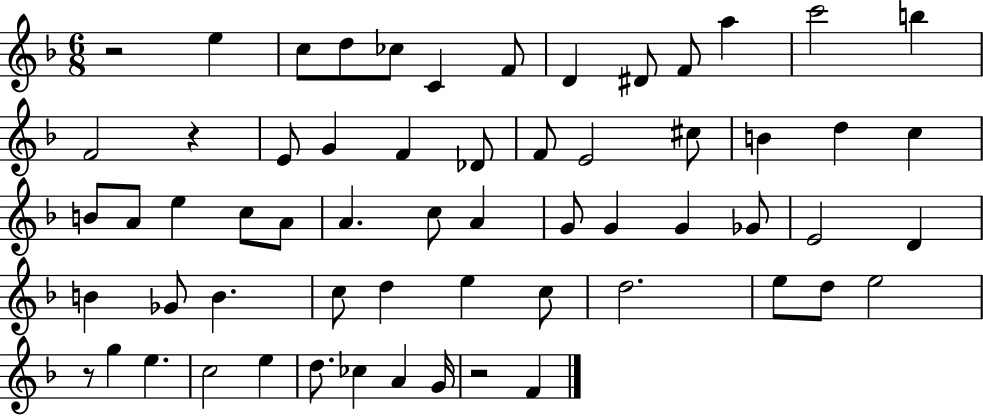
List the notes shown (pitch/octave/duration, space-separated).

R/h E5/q C5/e D5/e Cb5/e C4/q F4/e D4/q D#4/e F4/e A5/q C6/h B5/q F4/h R/q E4/e G4/q F4/q Db4/e F4/e E4/h C#5/e B4/q D5/q C5/q B4/e A4/e E5/q C5/e A4/e A4/q. C5/e A4/q G4/e G4/q G4/q Gb4/e E4/h D4/q B4/q Gb4/e B4/q. C5/e D5/q E5/q C5/e D5/h. E5/e D5/e E5/h R/e G5/q E5/q. C5/h E5/q D5/e. Cb5/q A4/q G4/s R/h F4/q